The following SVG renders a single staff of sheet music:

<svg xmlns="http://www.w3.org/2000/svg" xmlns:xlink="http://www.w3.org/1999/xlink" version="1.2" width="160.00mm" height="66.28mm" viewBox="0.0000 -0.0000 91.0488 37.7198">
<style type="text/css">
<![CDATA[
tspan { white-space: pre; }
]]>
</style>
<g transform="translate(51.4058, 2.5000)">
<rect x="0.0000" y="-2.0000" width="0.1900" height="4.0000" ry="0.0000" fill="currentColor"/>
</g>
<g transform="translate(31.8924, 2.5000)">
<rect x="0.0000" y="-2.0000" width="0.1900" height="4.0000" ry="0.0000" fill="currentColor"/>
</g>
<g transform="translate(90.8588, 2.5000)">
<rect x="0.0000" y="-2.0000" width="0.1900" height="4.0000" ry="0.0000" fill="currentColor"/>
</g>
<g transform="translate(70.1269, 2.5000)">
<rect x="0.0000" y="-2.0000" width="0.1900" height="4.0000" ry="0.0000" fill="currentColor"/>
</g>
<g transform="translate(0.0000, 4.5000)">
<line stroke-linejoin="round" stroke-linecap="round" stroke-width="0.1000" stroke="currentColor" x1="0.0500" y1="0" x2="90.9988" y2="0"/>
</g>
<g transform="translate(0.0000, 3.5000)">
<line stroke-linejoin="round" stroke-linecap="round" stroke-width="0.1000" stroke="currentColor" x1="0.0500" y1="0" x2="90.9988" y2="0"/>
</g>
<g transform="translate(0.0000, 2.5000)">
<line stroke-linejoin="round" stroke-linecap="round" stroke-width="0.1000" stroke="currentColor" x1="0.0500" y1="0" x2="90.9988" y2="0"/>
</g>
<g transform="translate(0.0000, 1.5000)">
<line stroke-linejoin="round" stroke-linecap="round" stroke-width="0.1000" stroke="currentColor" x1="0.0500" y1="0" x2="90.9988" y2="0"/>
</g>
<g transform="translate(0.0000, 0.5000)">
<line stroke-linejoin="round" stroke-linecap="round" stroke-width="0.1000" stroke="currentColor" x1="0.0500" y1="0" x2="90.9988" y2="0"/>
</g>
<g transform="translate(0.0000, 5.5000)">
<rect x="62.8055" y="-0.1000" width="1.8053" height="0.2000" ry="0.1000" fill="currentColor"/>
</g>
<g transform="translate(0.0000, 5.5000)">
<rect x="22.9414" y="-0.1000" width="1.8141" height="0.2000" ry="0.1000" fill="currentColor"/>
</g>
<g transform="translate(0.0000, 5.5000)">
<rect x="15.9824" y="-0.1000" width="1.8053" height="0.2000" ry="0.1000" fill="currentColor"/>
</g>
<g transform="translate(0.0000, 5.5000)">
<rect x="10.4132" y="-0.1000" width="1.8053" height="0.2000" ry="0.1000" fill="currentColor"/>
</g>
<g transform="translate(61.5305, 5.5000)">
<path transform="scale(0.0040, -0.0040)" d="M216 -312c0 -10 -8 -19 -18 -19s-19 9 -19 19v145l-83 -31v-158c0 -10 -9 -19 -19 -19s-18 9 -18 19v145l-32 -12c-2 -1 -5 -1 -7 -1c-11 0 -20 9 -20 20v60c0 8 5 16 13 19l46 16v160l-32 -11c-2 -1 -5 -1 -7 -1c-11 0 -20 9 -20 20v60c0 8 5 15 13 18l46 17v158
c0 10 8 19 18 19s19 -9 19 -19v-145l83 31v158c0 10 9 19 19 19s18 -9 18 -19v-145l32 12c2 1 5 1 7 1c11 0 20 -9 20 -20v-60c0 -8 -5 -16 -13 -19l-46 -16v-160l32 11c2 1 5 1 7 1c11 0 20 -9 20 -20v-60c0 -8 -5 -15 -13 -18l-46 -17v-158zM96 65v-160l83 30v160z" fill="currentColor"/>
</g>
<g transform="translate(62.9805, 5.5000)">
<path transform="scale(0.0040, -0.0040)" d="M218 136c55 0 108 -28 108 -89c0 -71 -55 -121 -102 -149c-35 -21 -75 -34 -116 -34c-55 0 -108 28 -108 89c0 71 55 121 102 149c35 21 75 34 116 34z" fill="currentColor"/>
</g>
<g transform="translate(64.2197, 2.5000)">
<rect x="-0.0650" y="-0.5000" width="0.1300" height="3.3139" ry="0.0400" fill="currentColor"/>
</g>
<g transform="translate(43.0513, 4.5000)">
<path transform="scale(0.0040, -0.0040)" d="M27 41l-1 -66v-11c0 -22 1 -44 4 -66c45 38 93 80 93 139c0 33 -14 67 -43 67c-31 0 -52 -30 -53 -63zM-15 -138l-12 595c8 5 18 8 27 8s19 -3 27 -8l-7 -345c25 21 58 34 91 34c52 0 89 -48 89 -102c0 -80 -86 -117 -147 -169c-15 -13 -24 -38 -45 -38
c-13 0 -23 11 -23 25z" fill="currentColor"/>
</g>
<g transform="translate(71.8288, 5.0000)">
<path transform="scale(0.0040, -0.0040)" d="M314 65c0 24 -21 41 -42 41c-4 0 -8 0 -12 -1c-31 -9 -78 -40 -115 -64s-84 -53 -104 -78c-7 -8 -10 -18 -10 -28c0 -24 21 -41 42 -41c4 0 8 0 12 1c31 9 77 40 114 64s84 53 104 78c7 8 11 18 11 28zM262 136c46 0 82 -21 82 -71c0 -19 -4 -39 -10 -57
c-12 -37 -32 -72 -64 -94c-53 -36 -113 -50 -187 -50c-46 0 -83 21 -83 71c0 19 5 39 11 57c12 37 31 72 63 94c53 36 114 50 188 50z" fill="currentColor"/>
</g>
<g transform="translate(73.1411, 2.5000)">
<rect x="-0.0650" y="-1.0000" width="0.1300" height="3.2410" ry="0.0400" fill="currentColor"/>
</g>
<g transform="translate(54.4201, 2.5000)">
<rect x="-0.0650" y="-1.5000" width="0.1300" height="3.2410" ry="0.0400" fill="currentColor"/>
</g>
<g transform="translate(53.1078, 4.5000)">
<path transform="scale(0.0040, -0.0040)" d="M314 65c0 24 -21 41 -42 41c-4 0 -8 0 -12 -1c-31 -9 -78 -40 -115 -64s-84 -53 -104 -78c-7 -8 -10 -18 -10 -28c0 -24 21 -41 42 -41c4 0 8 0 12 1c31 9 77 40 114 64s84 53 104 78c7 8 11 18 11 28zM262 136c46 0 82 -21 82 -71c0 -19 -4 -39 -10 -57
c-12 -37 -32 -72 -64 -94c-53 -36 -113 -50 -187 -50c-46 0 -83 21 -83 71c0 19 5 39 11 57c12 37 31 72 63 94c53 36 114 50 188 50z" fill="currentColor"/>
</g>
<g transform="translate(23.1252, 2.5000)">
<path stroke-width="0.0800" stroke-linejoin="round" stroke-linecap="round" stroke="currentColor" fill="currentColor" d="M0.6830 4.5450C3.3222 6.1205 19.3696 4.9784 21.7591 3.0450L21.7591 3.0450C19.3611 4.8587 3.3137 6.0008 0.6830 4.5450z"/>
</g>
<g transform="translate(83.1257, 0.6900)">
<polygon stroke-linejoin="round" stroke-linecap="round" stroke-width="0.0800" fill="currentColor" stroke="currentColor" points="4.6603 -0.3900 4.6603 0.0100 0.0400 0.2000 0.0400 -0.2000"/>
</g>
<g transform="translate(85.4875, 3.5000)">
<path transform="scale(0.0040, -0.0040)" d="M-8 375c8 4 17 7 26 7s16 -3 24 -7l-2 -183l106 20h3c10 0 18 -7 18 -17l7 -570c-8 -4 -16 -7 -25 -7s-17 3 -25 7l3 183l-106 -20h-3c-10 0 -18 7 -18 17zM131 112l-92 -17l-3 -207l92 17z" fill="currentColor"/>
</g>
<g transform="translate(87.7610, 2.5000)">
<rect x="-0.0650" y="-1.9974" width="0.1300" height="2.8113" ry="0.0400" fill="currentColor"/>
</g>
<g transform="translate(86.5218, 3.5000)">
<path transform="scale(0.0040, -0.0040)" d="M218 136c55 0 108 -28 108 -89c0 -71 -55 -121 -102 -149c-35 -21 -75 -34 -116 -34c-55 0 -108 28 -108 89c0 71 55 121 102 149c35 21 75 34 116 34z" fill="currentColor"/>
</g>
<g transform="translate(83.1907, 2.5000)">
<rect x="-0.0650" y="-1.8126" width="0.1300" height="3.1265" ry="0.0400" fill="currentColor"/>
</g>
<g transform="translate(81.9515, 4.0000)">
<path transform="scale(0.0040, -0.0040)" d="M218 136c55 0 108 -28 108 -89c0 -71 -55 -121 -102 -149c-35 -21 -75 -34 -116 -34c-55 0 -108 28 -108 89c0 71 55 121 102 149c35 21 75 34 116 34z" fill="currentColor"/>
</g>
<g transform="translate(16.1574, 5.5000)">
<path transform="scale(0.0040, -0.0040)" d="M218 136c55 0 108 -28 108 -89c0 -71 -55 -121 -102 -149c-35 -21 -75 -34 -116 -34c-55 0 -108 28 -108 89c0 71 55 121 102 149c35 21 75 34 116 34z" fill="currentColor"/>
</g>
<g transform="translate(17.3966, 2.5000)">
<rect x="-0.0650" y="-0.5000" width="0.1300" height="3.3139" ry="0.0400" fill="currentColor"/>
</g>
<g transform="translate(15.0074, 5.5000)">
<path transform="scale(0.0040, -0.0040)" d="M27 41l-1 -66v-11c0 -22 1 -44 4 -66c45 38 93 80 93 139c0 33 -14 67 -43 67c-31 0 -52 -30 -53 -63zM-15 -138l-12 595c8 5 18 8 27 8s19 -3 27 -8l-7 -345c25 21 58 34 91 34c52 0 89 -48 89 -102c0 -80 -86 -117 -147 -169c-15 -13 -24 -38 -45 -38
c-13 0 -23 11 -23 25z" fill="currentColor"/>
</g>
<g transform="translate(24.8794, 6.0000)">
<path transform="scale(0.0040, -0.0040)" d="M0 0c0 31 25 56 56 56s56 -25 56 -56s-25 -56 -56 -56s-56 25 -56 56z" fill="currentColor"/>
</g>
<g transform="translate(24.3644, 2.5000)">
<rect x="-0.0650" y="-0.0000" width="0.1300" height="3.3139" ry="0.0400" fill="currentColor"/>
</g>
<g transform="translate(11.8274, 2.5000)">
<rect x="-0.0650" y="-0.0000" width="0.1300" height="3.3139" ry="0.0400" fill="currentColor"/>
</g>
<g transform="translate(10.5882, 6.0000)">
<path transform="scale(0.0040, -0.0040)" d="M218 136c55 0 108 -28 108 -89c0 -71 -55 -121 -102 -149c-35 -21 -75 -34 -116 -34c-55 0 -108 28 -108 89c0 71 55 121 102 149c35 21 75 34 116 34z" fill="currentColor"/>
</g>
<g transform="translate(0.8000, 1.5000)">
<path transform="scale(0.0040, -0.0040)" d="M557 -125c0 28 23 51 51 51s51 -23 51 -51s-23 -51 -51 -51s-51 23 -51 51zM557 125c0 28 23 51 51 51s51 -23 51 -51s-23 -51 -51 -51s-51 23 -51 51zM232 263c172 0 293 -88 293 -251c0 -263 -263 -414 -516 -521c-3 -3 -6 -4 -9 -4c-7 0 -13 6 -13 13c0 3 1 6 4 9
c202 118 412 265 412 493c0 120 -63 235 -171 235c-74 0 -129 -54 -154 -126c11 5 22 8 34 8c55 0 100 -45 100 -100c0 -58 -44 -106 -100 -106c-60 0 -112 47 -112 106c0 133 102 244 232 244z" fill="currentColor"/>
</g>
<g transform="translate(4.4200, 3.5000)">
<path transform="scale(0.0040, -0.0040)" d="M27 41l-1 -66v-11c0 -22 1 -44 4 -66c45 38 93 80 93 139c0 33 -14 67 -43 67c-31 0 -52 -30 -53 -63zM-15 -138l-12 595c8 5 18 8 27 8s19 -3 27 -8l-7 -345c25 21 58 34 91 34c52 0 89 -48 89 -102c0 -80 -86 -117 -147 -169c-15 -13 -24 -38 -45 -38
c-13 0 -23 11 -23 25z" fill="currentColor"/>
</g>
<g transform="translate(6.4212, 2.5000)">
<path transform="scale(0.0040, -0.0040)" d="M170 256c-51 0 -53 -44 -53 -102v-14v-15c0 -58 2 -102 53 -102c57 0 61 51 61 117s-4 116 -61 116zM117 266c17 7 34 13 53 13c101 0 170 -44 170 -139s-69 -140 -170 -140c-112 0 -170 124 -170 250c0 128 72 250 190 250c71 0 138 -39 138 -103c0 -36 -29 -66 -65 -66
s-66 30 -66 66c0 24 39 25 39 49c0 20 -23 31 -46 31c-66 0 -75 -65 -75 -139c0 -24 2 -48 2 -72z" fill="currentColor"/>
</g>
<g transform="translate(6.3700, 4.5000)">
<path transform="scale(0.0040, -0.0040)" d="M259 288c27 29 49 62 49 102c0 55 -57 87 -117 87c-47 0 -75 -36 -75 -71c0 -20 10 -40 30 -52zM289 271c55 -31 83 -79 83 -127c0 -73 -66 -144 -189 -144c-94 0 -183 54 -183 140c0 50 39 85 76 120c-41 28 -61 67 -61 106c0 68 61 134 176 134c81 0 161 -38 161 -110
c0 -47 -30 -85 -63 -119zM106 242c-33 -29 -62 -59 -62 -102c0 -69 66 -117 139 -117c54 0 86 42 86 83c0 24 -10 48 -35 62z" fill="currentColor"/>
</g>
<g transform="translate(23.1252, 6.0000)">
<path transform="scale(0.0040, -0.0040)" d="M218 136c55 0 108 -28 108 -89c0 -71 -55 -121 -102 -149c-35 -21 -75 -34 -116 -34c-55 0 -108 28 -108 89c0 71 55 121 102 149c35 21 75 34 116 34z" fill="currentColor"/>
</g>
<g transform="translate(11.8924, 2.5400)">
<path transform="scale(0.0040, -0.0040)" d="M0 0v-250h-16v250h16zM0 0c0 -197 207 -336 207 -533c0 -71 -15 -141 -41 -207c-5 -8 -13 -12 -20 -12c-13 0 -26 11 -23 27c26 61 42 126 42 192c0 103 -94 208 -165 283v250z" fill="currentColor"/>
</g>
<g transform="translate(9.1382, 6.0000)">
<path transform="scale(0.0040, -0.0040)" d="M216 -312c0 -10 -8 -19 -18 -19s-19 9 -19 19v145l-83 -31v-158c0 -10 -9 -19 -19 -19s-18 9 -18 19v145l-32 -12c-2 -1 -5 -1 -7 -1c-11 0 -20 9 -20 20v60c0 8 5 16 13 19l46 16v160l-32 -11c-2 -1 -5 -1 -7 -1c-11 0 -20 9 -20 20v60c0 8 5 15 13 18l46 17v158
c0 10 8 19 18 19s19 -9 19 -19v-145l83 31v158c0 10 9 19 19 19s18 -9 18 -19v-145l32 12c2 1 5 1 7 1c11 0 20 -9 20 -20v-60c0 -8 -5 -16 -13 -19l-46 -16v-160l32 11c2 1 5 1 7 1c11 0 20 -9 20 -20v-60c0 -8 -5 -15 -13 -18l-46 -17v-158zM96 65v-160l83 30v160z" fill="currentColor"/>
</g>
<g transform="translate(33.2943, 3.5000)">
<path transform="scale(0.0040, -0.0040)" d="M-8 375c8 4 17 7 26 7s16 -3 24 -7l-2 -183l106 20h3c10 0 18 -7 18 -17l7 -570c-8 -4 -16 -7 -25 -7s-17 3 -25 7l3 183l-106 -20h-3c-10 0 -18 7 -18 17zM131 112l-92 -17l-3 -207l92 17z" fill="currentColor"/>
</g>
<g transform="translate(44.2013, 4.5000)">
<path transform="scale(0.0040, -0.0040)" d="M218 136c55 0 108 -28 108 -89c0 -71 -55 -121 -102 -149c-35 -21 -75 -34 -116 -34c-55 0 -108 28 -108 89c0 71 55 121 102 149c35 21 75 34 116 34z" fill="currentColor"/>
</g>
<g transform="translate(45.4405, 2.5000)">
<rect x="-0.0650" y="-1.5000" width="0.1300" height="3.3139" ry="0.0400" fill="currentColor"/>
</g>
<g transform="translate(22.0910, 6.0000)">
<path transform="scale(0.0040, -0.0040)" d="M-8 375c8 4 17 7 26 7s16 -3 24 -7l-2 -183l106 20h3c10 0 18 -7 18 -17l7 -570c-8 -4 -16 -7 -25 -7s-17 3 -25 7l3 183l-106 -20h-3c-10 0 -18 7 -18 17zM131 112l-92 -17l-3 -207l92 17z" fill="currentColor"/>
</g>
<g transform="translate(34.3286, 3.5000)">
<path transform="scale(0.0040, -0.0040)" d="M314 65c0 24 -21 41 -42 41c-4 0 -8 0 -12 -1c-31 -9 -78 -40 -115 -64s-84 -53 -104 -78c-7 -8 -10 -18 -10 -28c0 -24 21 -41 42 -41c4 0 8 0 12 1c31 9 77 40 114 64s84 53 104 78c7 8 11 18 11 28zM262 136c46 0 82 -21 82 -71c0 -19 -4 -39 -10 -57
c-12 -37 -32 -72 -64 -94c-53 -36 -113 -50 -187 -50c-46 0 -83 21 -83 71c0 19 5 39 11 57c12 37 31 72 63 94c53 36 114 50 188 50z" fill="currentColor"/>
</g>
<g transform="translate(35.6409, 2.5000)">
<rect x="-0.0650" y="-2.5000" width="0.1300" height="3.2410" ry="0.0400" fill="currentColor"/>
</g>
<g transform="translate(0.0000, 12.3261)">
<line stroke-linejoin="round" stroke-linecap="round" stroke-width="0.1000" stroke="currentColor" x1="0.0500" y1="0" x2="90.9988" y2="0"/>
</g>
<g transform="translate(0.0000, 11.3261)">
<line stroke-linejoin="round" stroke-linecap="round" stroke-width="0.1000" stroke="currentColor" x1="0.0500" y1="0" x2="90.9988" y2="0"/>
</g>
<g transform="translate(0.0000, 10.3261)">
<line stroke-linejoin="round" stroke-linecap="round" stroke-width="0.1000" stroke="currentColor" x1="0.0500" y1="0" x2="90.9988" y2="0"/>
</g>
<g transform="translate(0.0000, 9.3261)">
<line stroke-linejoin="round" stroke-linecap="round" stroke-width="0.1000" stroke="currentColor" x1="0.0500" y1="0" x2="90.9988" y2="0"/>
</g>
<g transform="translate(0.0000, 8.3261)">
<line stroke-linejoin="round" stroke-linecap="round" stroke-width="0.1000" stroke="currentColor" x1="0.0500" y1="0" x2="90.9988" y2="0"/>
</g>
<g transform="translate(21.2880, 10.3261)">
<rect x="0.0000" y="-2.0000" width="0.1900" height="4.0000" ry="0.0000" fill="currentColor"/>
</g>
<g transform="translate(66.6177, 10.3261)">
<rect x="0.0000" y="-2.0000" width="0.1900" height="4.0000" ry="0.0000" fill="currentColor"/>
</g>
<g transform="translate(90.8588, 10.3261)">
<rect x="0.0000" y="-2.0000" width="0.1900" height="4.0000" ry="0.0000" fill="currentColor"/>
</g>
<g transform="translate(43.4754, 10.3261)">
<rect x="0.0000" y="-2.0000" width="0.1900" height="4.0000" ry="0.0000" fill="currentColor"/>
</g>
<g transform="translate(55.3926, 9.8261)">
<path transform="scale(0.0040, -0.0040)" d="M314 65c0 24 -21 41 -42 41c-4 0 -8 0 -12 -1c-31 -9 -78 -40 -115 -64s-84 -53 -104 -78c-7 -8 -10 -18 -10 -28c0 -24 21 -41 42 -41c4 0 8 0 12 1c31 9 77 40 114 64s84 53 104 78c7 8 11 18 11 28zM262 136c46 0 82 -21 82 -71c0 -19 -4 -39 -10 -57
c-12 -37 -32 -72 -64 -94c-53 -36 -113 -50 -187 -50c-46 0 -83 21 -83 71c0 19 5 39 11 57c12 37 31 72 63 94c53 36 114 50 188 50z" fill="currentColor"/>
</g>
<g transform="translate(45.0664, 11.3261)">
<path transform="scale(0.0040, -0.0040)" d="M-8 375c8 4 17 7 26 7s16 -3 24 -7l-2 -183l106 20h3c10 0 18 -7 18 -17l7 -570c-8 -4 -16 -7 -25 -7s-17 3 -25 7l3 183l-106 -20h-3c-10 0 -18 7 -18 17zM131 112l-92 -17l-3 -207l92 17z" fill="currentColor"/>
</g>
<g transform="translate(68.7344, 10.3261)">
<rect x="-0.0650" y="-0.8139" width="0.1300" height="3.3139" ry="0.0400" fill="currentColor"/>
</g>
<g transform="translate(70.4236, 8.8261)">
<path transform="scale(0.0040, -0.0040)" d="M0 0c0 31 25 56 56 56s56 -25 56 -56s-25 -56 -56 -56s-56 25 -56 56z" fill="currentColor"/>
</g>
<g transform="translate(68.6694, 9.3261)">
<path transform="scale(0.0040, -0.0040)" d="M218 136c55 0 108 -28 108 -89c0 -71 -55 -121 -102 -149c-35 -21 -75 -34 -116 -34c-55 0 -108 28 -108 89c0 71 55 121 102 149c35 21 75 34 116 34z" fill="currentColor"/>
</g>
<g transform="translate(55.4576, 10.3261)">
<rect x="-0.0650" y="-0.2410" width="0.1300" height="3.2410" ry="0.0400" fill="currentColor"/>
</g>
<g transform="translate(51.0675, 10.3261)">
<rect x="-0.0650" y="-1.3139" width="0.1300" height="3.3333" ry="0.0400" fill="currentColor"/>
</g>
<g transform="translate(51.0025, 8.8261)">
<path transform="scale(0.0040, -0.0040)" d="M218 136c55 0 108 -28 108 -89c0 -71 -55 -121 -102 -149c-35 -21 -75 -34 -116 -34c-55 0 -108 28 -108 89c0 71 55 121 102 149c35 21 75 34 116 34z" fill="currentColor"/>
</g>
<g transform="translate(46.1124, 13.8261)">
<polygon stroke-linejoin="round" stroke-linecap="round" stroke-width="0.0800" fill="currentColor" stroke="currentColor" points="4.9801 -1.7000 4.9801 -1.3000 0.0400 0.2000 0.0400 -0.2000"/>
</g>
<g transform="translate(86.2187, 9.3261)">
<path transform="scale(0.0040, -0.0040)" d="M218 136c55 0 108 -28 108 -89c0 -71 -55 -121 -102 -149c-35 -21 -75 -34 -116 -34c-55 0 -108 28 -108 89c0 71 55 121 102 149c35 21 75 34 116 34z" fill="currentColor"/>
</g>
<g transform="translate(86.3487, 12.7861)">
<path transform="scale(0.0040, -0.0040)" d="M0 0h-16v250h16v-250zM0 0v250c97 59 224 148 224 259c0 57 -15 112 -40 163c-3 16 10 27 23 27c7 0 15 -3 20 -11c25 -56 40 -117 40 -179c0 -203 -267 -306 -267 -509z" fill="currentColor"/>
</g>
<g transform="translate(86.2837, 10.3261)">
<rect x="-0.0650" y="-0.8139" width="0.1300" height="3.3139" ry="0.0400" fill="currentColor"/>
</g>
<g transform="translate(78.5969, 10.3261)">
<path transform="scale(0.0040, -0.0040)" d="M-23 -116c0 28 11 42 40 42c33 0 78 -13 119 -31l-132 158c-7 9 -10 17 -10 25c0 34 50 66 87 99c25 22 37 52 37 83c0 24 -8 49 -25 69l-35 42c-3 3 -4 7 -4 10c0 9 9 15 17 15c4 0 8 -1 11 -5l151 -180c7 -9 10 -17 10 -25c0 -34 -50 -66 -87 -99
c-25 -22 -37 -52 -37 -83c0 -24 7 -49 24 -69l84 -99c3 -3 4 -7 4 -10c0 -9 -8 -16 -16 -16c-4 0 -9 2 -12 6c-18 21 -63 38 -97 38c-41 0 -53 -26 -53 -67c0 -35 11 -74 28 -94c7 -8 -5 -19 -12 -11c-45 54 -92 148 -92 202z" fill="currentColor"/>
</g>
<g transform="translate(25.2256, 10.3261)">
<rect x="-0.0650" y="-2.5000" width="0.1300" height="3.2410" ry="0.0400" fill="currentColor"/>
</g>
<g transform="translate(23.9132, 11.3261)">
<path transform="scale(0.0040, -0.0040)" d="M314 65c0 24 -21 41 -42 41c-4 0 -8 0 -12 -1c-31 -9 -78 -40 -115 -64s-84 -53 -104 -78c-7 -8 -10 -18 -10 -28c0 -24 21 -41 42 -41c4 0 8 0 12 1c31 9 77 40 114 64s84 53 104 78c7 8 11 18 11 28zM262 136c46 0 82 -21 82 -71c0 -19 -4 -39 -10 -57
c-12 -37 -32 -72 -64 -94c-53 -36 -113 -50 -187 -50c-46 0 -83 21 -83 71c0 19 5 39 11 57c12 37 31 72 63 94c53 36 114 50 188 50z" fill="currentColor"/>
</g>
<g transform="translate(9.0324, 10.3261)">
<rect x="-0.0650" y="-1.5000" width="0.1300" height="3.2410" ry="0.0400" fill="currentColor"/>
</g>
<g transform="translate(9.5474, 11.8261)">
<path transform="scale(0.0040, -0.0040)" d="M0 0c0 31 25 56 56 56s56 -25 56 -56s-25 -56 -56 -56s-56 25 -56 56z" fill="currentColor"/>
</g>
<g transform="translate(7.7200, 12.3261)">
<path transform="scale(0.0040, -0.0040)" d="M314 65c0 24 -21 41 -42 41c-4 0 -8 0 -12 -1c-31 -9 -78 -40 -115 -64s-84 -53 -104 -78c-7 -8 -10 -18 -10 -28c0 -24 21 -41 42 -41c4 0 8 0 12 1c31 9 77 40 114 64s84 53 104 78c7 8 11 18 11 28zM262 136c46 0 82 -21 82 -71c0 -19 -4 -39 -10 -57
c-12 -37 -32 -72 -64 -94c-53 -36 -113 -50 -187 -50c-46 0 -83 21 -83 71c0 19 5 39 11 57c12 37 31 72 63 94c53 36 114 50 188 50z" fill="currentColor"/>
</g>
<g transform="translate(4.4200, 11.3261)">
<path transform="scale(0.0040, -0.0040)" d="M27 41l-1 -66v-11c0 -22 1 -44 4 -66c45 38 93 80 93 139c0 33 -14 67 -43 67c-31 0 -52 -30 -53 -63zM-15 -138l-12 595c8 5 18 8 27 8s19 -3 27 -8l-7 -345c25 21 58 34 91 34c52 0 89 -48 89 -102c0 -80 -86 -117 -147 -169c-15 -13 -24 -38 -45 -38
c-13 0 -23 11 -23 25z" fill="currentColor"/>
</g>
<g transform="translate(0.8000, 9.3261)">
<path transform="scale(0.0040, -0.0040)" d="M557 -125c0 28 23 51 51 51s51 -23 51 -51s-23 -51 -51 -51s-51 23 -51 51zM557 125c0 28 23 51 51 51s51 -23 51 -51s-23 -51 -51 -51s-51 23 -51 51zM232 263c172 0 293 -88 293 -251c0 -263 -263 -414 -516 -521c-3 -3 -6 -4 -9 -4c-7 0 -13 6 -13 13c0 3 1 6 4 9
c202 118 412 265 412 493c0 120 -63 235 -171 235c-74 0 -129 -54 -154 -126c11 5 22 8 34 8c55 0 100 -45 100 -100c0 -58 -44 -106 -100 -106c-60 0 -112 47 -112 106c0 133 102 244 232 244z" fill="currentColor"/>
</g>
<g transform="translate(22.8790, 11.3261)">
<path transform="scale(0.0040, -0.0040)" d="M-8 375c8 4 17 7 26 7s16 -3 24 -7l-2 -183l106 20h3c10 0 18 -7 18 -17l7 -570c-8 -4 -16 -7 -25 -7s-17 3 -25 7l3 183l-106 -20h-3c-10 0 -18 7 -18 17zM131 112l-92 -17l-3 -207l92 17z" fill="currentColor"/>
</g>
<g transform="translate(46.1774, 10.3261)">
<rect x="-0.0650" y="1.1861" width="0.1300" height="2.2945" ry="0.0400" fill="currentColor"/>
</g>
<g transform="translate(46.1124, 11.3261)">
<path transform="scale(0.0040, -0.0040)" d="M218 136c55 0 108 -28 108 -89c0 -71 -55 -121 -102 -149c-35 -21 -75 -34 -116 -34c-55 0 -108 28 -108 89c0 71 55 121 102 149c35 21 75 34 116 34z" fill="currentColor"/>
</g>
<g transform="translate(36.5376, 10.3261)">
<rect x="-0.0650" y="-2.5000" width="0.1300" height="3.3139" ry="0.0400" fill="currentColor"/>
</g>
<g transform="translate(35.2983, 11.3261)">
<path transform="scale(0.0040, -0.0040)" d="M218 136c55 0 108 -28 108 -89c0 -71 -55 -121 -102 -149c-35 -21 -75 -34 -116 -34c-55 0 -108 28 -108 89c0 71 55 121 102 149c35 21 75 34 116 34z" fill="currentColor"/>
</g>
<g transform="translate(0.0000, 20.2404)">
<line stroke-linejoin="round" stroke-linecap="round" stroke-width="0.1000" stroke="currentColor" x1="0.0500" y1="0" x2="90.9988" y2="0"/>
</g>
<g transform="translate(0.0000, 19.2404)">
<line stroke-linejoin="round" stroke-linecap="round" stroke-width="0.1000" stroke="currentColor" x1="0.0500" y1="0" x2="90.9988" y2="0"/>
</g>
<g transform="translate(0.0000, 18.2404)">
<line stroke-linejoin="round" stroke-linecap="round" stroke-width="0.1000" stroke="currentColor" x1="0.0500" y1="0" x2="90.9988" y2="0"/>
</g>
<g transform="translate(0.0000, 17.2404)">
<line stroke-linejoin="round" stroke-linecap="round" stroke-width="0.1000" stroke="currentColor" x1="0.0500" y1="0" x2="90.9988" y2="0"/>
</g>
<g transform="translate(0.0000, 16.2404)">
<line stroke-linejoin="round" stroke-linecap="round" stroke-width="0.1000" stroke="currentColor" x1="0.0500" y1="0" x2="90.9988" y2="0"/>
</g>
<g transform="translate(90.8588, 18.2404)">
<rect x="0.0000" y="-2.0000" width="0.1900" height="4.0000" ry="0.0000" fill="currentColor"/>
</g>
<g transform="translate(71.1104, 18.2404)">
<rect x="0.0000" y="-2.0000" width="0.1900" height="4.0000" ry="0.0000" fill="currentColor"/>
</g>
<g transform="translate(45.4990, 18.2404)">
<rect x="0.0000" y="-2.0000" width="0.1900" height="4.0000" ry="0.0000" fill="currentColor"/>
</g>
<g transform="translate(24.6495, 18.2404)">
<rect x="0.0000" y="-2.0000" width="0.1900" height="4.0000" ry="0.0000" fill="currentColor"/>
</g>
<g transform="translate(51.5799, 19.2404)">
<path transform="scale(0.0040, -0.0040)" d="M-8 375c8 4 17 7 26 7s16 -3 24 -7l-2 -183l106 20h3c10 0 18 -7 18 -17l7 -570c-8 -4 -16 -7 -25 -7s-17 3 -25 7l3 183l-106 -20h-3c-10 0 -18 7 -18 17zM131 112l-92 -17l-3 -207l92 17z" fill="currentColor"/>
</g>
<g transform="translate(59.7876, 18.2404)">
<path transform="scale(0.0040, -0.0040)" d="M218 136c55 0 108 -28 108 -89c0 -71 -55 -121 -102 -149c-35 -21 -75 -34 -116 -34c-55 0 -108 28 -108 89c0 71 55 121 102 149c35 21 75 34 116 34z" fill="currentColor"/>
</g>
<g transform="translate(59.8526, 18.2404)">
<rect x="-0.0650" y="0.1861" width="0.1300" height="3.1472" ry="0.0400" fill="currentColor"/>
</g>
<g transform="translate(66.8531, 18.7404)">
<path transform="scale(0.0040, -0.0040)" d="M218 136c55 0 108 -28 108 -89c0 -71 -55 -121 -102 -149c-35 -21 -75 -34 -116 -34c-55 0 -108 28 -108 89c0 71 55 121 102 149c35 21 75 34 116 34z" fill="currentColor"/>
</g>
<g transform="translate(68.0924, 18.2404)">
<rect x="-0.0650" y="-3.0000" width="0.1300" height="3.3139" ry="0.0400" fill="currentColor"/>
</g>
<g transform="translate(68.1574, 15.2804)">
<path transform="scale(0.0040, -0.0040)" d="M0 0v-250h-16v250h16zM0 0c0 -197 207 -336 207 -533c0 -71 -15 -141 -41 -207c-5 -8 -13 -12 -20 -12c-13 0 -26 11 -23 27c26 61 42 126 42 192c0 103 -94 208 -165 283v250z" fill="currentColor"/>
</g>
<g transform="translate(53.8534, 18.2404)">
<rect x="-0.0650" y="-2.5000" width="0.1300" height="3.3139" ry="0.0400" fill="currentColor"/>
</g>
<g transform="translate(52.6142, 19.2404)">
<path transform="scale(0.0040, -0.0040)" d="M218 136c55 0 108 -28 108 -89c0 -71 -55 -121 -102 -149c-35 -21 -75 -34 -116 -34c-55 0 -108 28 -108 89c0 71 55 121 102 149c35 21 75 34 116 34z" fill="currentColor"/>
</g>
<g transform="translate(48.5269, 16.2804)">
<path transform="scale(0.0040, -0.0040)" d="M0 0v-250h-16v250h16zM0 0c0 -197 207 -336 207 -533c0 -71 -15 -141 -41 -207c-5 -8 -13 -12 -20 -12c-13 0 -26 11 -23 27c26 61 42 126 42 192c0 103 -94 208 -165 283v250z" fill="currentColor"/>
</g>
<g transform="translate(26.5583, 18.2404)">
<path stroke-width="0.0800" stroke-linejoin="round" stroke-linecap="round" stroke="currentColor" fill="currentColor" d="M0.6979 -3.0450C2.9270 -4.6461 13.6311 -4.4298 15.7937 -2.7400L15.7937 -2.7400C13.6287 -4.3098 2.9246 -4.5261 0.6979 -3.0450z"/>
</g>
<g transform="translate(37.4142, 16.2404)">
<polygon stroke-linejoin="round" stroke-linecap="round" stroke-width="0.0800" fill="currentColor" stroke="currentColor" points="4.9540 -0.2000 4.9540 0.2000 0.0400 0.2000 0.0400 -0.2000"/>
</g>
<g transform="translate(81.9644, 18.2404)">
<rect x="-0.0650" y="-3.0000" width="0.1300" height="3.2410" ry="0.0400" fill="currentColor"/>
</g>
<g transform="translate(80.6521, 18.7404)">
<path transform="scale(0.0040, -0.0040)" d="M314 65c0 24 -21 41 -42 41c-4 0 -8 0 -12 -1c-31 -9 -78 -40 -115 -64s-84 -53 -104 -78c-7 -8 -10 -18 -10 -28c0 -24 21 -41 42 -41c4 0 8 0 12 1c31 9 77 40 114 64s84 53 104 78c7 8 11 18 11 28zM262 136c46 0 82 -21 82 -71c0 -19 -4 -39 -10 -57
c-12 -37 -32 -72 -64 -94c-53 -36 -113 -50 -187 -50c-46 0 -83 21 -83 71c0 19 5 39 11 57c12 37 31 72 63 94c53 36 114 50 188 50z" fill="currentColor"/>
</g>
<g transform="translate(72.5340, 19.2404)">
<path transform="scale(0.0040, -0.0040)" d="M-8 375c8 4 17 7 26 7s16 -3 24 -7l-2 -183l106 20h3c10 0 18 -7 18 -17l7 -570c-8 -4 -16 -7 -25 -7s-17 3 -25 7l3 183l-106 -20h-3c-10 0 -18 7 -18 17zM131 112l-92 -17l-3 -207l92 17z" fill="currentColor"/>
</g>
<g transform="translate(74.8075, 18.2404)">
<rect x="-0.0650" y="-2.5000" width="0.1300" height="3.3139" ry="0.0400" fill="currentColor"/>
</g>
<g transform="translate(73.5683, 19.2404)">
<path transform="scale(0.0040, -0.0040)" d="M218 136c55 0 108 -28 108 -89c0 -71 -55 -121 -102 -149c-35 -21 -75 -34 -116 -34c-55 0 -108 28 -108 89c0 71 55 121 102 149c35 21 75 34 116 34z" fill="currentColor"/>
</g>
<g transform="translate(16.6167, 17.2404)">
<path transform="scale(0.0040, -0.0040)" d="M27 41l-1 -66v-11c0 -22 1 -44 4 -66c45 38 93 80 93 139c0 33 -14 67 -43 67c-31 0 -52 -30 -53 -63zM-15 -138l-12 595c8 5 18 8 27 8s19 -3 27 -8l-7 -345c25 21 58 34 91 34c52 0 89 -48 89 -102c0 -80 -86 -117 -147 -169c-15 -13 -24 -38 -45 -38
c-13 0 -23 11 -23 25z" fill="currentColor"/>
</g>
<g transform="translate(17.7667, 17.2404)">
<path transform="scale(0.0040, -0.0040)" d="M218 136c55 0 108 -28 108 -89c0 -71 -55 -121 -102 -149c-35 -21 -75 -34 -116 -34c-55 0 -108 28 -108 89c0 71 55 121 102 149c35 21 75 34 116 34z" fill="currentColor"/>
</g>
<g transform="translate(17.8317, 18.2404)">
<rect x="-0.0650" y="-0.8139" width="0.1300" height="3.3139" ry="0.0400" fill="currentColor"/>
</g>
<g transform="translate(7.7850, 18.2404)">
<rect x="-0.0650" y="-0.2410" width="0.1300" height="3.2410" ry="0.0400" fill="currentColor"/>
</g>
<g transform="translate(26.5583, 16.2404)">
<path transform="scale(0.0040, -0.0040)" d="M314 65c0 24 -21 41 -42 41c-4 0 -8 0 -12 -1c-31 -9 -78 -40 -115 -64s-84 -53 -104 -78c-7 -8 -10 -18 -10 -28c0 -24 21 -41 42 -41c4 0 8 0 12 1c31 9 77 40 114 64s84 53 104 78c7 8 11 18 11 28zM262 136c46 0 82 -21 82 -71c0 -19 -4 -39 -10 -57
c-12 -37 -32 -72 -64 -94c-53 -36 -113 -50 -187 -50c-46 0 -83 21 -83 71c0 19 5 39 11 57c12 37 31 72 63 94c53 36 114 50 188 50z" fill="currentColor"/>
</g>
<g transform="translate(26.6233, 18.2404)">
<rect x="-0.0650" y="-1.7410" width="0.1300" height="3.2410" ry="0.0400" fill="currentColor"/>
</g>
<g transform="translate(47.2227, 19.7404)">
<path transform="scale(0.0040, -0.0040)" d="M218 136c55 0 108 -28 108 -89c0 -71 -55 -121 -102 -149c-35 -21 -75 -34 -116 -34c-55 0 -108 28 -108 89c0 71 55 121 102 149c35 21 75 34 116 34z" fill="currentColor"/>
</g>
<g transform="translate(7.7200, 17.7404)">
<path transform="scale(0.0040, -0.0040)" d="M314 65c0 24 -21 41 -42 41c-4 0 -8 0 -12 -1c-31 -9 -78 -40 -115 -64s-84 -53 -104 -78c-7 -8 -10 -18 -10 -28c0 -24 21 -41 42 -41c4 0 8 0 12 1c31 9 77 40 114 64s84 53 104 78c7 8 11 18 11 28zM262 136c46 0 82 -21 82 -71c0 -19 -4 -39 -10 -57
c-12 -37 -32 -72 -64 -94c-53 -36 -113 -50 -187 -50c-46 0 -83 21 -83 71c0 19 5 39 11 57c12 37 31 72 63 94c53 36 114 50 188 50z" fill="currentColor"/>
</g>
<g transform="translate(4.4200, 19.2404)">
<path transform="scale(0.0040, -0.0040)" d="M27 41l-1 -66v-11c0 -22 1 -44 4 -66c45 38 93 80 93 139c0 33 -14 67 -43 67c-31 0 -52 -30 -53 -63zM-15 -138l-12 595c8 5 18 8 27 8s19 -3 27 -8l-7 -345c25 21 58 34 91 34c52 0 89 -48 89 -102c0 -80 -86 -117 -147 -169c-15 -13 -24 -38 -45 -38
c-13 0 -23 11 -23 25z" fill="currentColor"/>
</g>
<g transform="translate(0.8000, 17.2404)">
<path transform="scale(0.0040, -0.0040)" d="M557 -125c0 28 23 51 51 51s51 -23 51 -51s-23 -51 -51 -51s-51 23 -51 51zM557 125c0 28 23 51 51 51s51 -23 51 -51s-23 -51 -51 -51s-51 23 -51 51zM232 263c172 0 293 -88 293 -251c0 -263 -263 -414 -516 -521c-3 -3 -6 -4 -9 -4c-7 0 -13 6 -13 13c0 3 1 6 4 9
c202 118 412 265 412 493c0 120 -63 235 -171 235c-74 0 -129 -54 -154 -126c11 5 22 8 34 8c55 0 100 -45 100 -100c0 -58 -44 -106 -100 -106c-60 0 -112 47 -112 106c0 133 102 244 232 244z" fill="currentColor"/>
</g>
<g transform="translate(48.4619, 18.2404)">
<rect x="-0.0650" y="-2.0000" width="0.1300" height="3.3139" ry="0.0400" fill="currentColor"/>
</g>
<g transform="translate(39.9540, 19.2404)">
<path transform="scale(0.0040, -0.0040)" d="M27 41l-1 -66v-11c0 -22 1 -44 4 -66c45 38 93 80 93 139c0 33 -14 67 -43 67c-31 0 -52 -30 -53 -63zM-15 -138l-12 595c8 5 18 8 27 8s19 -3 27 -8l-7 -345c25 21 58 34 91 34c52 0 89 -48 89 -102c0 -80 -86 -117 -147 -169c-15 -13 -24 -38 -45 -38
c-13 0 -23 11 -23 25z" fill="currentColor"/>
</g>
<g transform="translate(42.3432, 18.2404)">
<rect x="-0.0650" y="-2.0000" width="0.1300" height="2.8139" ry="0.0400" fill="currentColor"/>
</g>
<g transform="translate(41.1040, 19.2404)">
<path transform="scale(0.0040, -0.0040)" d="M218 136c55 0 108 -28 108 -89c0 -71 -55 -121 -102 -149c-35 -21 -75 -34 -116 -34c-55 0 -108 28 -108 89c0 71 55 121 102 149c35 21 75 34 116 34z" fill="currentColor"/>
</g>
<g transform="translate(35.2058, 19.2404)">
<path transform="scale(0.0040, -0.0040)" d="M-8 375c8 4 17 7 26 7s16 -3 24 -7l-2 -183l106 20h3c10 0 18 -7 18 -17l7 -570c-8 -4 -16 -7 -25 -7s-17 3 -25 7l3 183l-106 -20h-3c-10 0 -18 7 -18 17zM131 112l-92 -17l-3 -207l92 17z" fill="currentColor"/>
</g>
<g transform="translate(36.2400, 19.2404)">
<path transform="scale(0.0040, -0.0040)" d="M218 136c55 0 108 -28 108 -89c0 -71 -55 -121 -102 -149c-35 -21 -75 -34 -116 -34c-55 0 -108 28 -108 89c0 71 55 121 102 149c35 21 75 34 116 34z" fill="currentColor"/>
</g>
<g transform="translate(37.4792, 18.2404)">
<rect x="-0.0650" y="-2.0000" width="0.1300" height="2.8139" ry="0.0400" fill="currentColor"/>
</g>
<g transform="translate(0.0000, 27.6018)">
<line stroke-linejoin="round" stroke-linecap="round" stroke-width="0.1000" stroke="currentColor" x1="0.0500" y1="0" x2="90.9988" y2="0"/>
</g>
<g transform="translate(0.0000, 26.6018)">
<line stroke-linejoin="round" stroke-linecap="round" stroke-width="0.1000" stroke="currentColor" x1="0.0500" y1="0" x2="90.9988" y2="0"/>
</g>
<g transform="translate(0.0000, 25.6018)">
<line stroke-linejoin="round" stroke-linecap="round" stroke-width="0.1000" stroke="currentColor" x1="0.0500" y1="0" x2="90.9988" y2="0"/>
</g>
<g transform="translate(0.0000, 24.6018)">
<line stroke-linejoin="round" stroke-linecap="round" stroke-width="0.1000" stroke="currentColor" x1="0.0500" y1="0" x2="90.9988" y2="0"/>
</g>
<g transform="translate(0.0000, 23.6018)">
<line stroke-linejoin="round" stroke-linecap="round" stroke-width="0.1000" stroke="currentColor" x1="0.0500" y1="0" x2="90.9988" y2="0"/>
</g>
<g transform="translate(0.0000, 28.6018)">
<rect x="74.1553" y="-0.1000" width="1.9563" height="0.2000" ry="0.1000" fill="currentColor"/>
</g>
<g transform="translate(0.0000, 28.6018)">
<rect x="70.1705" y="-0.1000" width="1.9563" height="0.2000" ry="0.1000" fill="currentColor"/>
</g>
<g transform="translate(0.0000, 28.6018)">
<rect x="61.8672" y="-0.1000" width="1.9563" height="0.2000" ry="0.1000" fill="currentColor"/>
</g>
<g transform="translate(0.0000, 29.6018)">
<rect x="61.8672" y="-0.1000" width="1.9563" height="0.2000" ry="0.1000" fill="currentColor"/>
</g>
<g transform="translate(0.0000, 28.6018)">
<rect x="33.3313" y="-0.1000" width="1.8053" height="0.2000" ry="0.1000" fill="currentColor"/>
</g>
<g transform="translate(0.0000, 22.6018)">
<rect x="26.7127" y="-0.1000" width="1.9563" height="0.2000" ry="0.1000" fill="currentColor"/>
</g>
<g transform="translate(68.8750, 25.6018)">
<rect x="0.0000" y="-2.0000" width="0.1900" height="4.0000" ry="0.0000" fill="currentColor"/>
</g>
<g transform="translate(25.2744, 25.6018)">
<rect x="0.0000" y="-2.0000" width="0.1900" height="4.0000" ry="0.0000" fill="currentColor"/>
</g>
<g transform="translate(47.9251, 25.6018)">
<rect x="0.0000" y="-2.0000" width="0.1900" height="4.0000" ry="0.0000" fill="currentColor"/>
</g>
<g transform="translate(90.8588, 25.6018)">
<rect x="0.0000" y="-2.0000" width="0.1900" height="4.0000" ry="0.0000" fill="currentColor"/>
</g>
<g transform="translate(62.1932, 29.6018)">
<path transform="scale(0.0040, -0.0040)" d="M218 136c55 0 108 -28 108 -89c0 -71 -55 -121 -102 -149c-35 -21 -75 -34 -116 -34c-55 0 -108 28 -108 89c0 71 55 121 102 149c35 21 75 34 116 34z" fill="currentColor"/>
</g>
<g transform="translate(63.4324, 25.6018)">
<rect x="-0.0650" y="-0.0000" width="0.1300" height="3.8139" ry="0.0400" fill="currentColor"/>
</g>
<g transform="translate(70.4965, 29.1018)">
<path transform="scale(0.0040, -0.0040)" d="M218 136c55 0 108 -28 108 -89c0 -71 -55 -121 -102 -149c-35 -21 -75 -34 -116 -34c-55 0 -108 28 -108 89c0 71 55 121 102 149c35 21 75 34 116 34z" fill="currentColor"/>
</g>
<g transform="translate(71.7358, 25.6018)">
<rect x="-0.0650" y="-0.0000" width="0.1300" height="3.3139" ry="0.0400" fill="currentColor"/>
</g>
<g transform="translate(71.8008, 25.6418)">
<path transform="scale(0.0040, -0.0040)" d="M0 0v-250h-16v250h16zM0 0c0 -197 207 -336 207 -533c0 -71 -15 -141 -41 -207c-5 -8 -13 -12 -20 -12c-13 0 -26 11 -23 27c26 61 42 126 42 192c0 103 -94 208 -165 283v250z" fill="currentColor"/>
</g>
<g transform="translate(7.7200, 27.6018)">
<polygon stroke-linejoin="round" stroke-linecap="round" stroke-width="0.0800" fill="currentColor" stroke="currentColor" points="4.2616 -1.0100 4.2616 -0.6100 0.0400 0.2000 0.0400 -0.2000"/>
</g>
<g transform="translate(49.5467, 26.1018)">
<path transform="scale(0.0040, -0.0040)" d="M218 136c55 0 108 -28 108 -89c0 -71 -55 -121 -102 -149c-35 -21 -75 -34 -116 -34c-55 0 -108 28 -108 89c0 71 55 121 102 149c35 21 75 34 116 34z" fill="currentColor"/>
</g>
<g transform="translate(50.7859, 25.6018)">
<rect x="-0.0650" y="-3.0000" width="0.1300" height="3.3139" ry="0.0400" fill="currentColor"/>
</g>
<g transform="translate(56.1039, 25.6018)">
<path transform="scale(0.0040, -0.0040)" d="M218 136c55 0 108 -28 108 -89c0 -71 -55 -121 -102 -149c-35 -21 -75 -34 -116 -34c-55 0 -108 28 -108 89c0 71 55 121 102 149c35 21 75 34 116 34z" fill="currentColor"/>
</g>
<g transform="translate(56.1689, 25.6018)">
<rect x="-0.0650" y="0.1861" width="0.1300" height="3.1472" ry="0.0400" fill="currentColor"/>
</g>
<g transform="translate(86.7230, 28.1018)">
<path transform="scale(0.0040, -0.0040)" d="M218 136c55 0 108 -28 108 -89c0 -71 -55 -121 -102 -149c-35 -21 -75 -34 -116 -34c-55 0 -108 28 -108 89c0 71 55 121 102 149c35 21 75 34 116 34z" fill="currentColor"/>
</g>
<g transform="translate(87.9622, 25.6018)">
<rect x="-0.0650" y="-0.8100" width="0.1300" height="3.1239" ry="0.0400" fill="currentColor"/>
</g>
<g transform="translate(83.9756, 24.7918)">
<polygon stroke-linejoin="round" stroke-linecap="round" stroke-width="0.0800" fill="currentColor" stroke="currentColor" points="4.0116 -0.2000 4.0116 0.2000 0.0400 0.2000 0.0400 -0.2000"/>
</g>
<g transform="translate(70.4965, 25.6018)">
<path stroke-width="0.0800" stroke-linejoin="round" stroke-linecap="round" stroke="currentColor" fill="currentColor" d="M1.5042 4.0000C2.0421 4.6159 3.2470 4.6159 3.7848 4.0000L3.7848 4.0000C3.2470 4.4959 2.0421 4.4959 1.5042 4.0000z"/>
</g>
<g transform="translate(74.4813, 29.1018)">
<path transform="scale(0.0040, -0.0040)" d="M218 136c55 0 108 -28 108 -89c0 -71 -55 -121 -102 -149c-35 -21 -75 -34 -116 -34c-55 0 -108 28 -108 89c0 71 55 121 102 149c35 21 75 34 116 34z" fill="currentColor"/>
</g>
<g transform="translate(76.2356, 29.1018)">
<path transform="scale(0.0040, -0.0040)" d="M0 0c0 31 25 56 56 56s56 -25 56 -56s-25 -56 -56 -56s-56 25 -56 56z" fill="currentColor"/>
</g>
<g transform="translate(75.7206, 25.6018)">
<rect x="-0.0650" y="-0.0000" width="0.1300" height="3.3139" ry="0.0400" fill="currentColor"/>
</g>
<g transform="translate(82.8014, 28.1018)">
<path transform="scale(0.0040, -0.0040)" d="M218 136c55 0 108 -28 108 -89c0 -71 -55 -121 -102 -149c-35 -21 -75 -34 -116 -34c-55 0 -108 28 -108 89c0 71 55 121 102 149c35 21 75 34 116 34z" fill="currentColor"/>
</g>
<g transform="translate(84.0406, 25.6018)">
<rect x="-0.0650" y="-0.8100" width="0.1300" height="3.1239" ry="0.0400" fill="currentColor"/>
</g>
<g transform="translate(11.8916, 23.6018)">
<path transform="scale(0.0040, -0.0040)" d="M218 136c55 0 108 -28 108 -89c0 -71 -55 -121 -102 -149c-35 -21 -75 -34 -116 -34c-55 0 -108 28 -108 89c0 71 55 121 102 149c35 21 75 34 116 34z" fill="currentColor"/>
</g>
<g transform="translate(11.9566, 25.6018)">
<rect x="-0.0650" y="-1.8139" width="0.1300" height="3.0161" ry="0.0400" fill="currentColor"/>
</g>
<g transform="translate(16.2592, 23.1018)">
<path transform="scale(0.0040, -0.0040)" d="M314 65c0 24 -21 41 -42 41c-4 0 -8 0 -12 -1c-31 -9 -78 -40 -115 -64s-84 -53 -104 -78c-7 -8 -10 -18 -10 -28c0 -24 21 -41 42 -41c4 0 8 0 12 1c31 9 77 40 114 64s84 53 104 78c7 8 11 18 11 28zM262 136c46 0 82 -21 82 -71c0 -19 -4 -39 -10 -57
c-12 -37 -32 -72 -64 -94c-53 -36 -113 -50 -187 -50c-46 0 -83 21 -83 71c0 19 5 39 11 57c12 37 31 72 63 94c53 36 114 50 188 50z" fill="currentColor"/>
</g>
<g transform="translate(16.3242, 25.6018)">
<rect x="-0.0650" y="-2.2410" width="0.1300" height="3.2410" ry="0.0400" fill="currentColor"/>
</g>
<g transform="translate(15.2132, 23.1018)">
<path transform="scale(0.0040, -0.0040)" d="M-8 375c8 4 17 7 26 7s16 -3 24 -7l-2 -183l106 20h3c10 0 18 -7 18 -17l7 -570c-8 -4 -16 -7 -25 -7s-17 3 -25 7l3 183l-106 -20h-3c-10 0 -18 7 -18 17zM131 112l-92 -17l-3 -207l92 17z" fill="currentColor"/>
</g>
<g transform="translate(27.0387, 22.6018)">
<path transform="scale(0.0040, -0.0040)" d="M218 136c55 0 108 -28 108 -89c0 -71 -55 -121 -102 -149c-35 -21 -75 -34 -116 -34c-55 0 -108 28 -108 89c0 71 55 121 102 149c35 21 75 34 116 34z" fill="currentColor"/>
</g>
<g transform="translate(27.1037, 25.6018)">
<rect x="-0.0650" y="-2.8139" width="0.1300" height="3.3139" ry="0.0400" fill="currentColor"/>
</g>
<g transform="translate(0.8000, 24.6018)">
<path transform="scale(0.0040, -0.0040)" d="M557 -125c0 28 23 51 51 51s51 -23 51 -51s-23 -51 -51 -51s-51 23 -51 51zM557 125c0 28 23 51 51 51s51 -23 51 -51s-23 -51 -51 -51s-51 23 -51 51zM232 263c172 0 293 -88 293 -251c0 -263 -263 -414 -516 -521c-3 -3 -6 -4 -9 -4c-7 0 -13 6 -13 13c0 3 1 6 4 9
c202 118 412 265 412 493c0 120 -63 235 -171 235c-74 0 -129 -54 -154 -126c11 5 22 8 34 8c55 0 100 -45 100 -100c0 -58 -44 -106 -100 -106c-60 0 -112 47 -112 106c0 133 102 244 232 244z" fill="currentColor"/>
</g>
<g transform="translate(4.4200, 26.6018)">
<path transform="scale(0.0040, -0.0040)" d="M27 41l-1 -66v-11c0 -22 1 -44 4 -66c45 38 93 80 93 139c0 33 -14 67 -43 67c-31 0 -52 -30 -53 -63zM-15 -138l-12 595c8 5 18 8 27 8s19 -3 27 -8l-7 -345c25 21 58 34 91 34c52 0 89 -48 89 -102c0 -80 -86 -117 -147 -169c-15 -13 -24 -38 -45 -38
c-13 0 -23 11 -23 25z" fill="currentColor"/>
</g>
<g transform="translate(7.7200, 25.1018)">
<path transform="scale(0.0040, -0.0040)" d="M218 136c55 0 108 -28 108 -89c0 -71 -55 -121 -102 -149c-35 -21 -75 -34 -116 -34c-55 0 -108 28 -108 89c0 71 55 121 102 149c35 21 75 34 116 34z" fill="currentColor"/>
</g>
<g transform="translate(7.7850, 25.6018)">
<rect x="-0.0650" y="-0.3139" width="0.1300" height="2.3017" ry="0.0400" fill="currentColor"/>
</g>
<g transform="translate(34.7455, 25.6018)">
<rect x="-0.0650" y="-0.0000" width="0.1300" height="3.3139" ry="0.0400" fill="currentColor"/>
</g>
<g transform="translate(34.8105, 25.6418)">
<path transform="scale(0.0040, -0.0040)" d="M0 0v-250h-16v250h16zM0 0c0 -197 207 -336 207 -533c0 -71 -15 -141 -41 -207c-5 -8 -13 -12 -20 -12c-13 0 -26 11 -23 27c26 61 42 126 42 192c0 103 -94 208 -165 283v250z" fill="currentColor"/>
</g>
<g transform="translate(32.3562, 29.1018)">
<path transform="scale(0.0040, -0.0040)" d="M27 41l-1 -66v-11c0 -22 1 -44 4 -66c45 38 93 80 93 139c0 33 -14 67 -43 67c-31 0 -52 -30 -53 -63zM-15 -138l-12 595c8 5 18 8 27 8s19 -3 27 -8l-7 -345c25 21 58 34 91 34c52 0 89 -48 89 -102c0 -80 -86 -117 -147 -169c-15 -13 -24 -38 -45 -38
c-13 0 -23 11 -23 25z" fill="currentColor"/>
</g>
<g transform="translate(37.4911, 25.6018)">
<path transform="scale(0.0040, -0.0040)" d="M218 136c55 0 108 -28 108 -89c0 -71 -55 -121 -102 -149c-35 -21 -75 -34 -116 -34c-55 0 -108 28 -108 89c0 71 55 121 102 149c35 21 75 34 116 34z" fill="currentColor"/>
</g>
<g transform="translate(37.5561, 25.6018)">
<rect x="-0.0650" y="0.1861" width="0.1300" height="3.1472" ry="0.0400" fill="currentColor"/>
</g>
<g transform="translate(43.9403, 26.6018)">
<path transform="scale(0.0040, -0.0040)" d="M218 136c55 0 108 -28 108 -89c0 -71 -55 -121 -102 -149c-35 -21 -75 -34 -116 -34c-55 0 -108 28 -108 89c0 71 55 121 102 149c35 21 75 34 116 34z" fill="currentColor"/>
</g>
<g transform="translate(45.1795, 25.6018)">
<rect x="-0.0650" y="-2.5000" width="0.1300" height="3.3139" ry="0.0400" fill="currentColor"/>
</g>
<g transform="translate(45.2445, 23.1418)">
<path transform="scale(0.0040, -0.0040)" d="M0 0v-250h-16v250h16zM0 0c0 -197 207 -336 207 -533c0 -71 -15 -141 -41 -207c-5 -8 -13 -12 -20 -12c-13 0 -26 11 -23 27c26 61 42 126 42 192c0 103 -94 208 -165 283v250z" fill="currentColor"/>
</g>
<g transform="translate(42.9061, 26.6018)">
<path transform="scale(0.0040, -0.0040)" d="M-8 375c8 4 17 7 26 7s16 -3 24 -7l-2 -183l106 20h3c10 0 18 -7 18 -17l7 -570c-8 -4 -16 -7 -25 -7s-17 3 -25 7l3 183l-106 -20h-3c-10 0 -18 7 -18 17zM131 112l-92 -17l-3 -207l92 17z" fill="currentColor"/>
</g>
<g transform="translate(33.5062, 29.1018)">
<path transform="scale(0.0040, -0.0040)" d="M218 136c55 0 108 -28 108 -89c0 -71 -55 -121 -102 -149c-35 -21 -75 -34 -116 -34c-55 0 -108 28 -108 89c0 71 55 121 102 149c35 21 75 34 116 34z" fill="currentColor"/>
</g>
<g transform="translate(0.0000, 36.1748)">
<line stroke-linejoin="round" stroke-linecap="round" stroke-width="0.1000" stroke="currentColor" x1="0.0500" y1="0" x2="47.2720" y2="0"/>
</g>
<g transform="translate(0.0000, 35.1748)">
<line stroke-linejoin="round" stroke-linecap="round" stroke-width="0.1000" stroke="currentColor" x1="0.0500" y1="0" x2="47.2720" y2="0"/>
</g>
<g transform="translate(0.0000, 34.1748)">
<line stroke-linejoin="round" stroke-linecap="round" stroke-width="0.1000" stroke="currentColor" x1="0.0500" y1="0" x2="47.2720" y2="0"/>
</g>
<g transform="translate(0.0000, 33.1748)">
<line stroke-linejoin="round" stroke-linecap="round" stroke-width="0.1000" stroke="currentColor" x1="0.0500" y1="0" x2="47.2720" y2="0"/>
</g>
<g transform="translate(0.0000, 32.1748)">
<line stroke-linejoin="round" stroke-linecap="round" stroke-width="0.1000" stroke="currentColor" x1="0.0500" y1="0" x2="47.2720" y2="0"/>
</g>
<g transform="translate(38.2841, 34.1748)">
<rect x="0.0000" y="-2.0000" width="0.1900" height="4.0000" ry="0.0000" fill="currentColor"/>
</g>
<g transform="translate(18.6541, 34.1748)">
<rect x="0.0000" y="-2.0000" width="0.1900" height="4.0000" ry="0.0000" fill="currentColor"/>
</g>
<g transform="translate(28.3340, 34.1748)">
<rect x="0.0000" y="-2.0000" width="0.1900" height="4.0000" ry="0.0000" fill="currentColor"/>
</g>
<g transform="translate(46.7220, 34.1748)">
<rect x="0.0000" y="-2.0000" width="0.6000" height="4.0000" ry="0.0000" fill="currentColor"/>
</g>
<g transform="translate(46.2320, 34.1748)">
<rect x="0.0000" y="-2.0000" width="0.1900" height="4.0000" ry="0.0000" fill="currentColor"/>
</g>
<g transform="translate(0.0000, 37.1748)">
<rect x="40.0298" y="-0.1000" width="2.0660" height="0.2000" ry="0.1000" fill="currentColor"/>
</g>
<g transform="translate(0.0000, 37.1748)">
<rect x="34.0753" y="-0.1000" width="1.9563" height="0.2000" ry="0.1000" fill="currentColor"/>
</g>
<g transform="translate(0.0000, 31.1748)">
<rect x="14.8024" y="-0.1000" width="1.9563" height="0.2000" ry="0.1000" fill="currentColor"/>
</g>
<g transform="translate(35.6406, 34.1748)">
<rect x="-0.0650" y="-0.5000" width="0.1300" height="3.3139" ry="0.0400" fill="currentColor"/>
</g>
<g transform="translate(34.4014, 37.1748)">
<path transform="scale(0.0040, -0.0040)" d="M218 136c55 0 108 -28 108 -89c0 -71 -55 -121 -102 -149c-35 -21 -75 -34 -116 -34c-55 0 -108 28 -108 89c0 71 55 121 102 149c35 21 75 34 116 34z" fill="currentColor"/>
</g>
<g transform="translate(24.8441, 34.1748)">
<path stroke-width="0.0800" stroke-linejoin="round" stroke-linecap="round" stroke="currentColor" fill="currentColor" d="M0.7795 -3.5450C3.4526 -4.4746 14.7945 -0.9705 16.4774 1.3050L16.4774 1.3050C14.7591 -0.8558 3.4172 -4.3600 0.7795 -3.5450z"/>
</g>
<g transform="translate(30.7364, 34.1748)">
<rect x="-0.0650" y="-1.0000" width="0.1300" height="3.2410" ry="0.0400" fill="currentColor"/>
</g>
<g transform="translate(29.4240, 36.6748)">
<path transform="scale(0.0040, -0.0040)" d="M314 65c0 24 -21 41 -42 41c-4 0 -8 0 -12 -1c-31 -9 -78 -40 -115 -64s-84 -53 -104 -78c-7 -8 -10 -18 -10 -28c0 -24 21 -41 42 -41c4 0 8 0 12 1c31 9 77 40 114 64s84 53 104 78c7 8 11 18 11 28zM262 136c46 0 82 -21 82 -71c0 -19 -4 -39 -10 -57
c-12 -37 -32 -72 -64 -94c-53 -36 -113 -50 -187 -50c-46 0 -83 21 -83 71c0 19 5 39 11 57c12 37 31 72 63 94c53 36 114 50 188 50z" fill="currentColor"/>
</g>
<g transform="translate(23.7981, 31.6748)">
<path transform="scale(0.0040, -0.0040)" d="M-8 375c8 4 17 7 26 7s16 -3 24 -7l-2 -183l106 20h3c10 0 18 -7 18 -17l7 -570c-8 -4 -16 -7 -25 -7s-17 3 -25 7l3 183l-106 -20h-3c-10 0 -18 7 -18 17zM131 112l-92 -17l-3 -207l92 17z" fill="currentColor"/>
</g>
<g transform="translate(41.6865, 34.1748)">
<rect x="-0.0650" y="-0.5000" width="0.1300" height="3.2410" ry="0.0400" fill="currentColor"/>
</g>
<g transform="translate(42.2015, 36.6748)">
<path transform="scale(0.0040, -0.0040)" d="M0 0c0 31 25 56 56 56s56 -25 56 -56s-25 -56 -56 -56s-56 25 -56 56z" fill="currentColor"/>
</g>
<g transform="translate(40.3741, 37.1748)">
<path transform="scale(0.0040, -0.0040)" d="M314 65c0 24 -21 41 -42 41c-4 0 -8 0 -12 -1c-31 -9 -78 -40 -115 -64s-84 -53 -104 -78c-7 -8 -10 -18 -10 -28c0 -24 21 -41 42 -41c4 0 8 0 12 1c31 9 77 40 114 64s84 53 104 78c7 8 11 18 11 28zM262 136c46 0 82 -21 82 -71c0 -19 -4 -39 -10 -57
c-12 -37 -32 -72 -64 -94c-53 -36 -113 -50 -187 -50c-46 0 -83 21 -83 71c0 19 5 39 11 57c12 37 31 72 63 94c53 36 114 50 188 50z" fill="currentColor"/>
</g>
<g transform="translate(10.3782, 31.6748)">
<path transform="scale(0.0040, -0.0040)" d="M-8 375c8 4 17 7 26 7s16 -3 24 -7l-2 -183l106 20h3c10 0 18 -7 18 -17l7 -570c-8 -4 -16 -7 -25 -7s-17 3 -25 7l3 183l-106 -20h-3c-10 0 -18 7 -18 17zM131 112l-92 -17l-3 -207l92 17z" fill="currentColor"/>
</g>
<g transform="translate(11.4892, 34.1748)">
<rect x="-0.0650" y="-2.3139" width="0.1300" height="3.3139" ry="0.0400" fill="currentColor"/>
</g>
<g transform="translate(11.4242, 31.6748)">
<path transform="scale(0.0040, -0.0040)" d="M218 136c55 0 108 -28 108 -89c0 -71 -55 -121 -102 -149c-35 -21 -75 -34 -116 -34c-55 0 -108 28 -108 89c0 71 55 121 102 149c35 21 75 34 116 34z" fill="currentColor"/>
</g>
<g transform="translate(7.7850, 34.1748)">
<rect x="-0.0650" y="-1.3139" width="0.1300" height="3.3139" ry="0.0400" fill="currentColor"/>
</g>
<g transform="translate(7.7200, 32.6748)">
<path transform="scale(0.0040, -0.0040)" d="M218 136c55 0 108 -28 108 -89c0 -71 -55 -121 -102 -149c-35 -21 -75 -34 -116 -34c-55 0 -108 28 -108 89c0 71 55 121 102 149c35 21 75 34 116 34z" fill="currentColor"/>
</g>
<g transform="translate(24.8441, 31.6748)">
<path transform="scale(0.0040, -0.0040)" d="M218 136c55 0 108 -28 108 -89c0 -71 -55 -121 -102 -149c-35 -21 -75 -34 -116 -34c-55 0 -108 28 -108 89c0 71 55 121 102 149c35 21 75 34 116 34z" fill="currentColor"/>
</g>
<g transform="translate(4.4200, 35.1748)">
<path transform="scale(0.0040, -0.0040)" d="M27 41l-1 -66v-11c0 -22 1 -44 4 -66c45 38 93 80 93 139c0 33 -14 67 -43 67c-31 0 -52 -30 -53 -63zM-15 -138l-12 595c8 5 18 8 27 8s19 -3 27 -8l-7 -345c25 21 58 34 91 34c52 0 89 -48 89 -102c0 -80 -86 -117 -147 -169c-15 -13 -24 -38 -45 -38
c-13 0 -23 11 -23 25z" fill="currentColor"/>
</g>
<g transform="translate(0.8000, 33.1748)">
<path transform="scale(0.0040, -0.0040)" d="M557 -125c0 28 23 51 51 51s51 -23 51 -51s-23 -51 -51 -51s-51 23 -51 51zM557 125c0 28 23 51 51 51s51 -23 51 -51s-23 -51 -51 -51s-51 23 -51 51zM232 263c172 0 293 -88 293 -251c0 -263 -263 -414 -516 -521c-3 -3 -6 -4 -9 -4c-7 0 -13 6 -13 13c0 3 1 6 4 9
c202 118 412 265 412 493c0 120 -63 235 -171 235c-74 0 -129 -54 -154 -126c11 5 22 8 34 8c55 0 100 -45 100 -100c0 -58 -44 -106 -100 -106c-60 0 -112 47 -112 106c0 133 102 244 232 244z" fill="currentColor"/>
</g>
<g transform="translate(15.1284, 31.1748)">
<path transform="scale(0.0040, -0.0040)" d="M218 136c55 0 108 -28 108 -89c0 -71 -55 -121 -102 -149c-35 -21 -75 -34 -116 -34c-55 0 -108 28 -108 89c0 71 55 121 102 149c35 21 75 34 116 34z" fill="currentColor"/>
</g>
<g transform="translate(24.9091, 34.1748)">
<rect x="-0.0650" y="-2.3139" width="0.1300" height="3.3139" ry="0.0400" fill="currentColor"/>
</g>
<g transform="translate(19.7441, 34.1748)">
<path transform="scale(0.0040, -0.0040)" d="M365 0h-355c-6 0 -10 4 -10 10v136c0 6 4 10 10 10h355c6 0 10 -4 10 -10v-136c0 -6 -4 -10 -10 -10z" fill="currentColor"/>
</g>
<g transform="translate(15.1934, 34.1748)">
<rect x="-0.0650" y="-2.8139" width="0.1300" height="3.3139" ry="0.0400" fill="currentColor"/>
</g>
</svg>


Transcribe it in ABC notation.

X:1
T:
M:6/8
L:1/8
K:F clef=bass
^D,, _E,,2 (=D,,3 | =B,,4 _G,,2) | G,,4 ^E,,2 | F,,4 A,, =B,, |
G,,6 | =B,,4 =B,,2 | =B,, G, E,4 | F,3 z2 F, |
E,4 _F,2 | (A,4 =B,, _B,,) | A,, =B,,2 D,2 C, | =B,,2 C,4 |
E, A, =B,4 | C2 _D,, =D,2 =B,, | C,2 D,2 C,,2 | D,,- D,,3 F,, F,, |
G,2 =B,2 C2 | z4 (=B,2 | F,,4 E,,2 | E,,6) |]